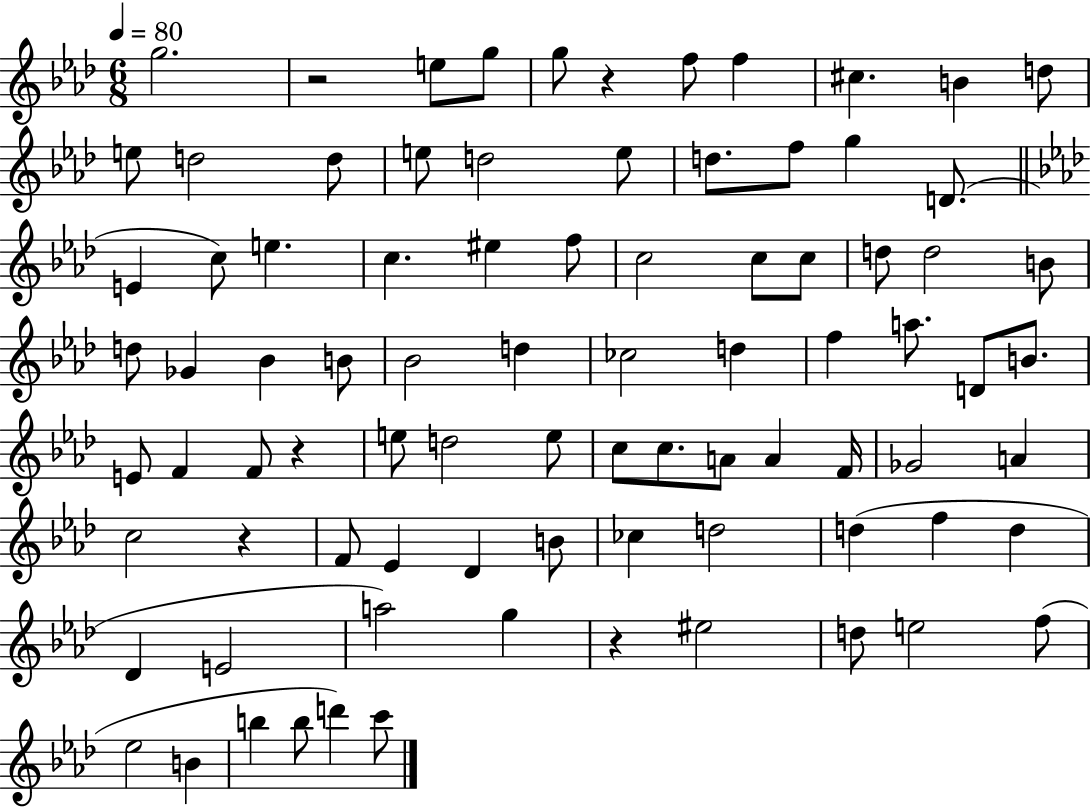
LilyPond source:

{
  \clef treble
  \numericTimeSignature
  \time 6/8
  \key aes \major
  \tempo 4 = 80
  g''2. | r2 e''8 g''8 | g''8 r4 f''8 f''4 | cis''4. b'4 d''8 | \break e''8 d''2 d''8 | e''8 d''2 e''8 | d''8. f''8 g''4 d'8.( | \bar "||" \break \key aes \major e'4 c''8) e''4. | c''4. eis''4 f''8 | c''2 c''8 c''8 | d''8 d''2 b'8 | \break d''8 ges'4 bes'4 b'8 | bes'2 d''4 | ces''2 d''4 | f''4 a''8. d'8 b'8. | \break e'8 f'4 f'8 r4 | e''8 d''2 e''8 | c''8 c''8. a'8 a'4 f'16 | ges'2 a'4 | \break c''2 r4 | f'8 ees'4 des'4 b'8 | ces''4 d''2 | d''4( f''4 d''4 | \break des'4 e'2 | a''2) g''4 | r4 eis''2 | d''8 e''2 f''8( | \break ees''2 b'4 | b''4 b''8 d'''4) c'''8 | \bar "|."
}